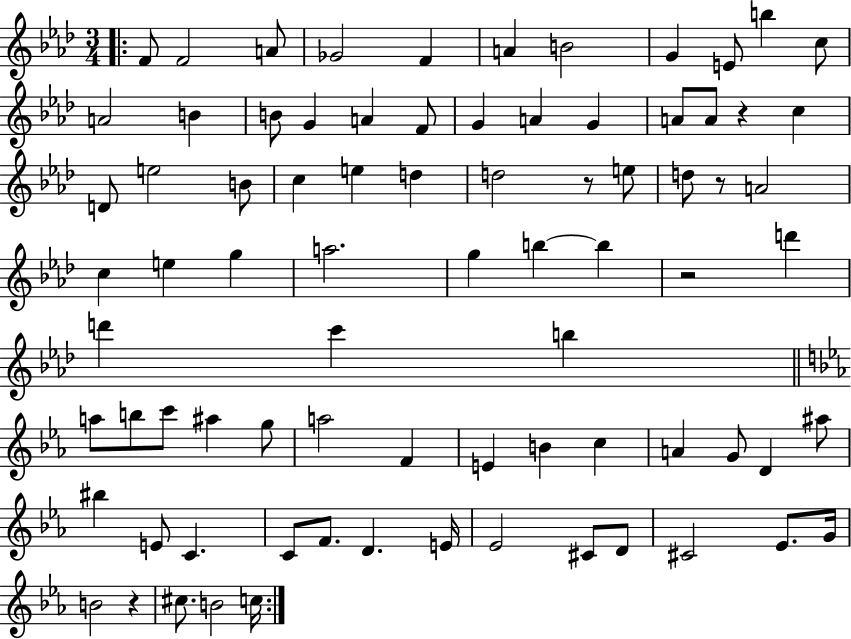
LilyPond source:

{
  \clef treble
  \numericTimeSignature
  \time 3/4
  \key aes \major
  \repeat volta 2 { \bar ".|:" f'8 f'2 a'8 | ges'2 f'4 | a'4 b'2 | g'4 e'8 b''4 c''8 | \break a'2 b'4 | b'8 g'4 a'4 f'8 | g'4 a'4 g'4 | a'8 a'8 r4 c''4 | \break d'8 e''2 b'8 | c''4 e''4 d''4 | d''2 r8 e''8 | d''8 r8 a'2 | \break c''4 e''4 g''4 | a''2. | g''4 b''4~ b''4 | r2 d'''4 | \break d'''4 c'''4 b''4 | \bar "||" \break \key ees \major a''8 b''8 c'''8 ais''4 g''8 | a''2 f'4 | e'4 b'4 c''4 | a'4 g'8 d'4 ais''8 | \break bis''4 e'8 c'4. | c'8 f'8. d'4. e'16 | ees'2 cis'8 d'8 | cis'2 ees'8. g'16 | \break b'2 r4 | cis''8. b'2 c''16 | }
}